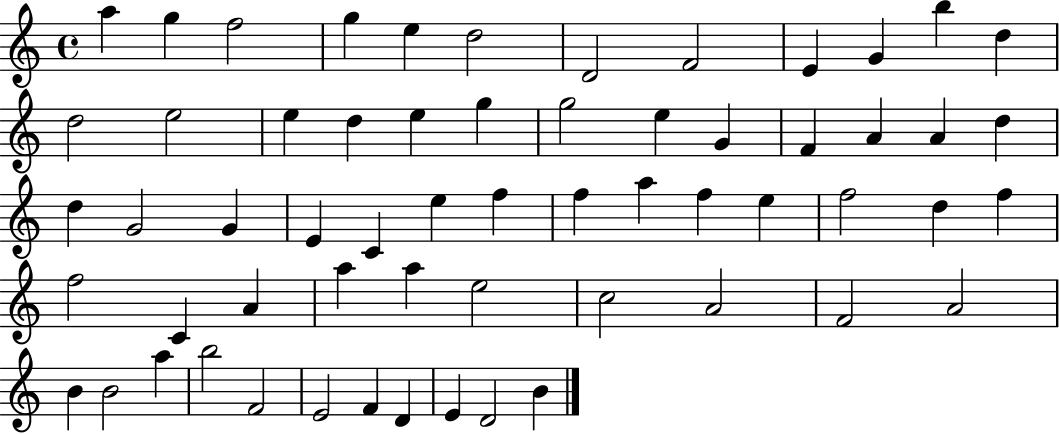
{
  \clef treble
  \time 4/4
  \defaultTimeSignature
  \key c \major
  a''4 g''4 f''2 | g''4 e''4 d''2 | d'2 f'2 | e'4 g'4 b''4 d''4 | \break d''2 e''2 | e''4 d''4 e''4 g''4 | g''2 e''4 g'4 | f'4 a'4 a'4 d''4 | \break d''4 g'2 g'4 | e'4 c'4 e''4 f''4 | f''4 a''4 f''4 e''4 | f''2 d''4 f''4 | \break f''2 c'4 a'4 | a''4 a''4 e''2 | c''2 a'2 | f'2 a'2 | \break b'4 b'2 a''4 | b''2 f'2 | e'2 f'4 d'4 | e'4 d'2 b'4 | \break \bar "|."
}